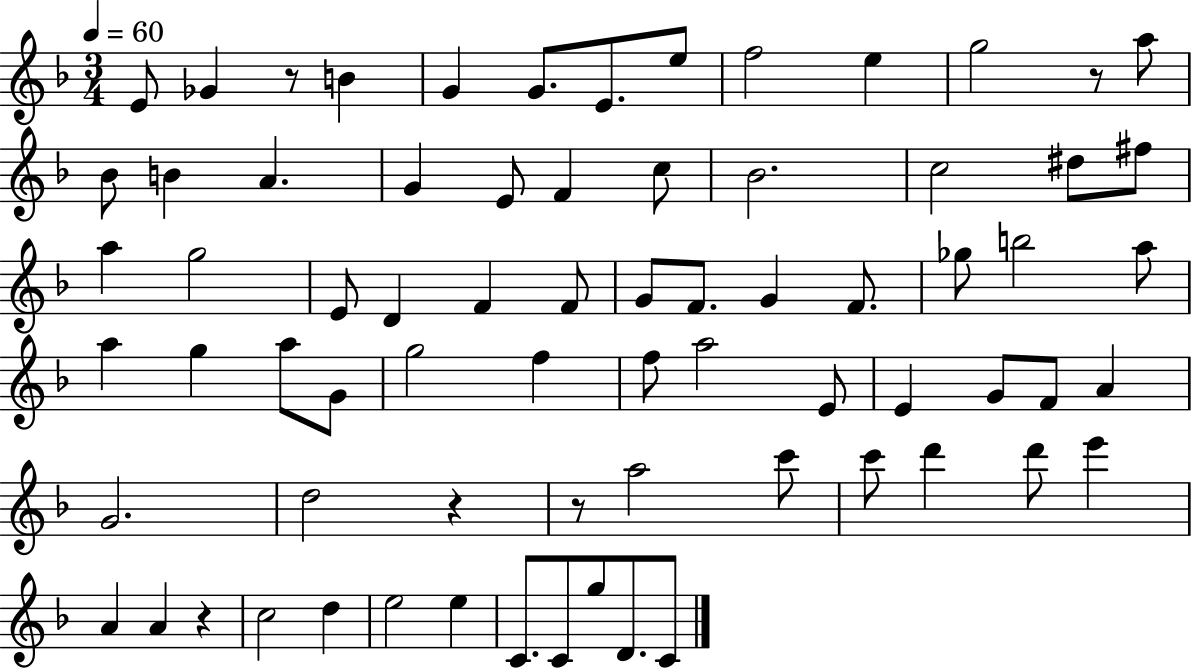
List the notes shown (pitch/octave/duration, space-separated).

E4/e Gb4/q R/e B4/q G4/q G4/e. E4/e. E5/e F5/h E5/q G5/h R/e A5/e Bb4/e B4/q A4/q. G4/q E4/e F4/q C5/e Bb4/h. C5/h D#5/e F#5/e A5/q G5/h E4/e D4/q F4/q F4/e G4/e F4/e. G4/q F4/e. Gb5/e B5/h A5/e A5/q G5/q A5/e G4/e G5/h F5/q F5/e A5/h E4/e E4/q G4/e F4/e A4/q G4/h. D5/h R/q R/e A5/h C6/e C6/e D6/q D6/e E6/q A4/q A4/q R/q C5/h D5/q E5/h E5/q C4/e. C4/e G5/e D4/e. C4/e